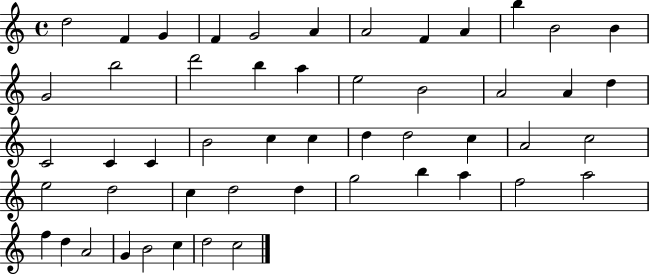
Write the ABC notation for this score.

X:1
T:
M:C
L:1/8
K:C
d4 F2 G2 | F2 G4 A2 | A4 F2 A2 | b2 B4 B2 |
G4 b4 | d'4 b2 a2 | e4 B4 | A4 A2 d2 |
C4 C2 C2 | B4 c2 c2 | d2 d4 c2 | A4 c4 |
e4 d4 | c2 d4 d2 | g4 b2 a2 | f4 a4 |
f2 d2 A4 | G2 B4 c2 | d4 c4 |]